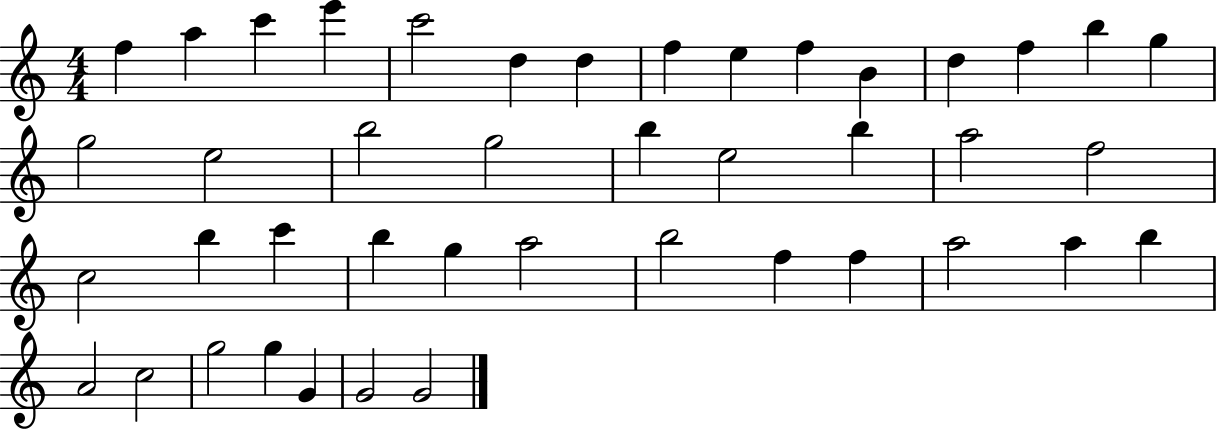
{
  \clef treble
  \numericTimeSignature
  \time 4/4
  \key c \major
  f''4 a''4 c'''4 e'''4 | c'''2 d''4 d''4 | f''4 e''4 f''4 b'4 | d''4 f''4 b''4 g''4 | \break g''2 e''2 | b''2 g''2 | b''4 e''2 b''4 | a''2 f''2 | \break c''2 b''4 c'''4 | b''4 g''4 a''2 | b''2 f''4 f''4 | a''2 a''4 b''4 | \break a'2 c''2 | g''2 g''4 g'4 | g'2 g'2 | \bar "|."
}